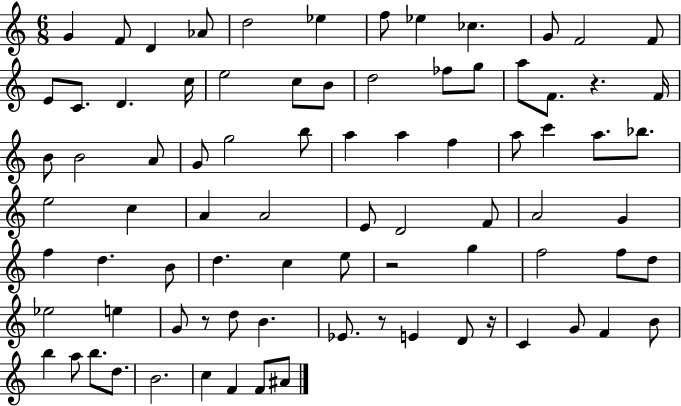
G4/q F4/e D4/q Ab4/e D5/h Eb5/q F5/e Eb5/q Cb5/q. G4/e F4/h F4/e E4/e C4/e. D4/q. C5/s E5/h C5/e B4/e D5/h Fb5/e G5/e A5/e F4/e. R/q. F4/s B4/e B4/h A4/e G4/e G5/h B5/e A5/q A5/q F5/q A5/e C6/q A5/e. Bb5/e. E5/h C5/q A4/q A4/h E4/e D4/h F4/e A4/h G4/q F5/q D5/q. B4/e D5/q. C5/q E5/e R/h G5/q F5/h F5/e D5/e Eb5/h E5/q G4/e R/e D5/e B4/q. Eb4/e. R/e E4/q D4/e R/s C4/q G4/e F4/q B4/e B5/q A5/e B5/e. D5/e. B4/h. C5/q F4/q F4/e A#4/e